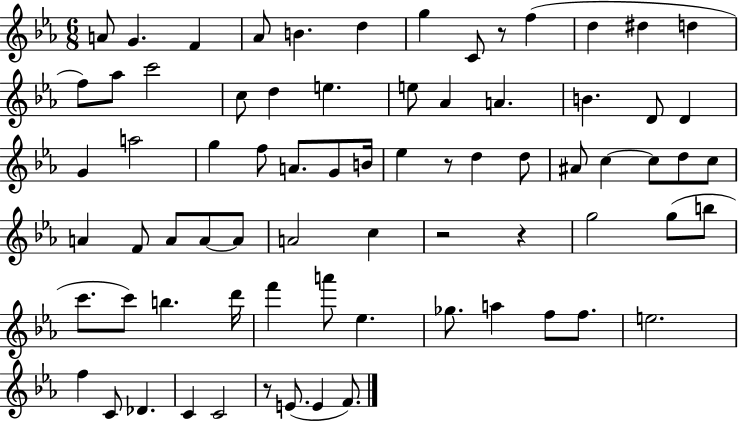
X:1
T:
M:6/8
L:1/8
K:Eb
=A G3 F2 | A =B3 d2 | g2 C z (f2 | d2 ^d2 =d2 |
f) a c'4 | c d2 =e3 | =e A2 =A3 | =B3 D D2 |
G2 =a4 | g2 f =A3/2 G =B/2 | e2 z d2 d | ^A c2- c d c |
=A2 F =A =A- =A | =A4 c2 | z4 z2 | g4 (g =b |
c'3/2 c') =b3 d'/2 | f'2 =a' e3 | _g3/2 =a2 f f3/2 | =e6 |
f2 C _D3 | C2 C4 | z (=E3/2 =E2 F3/2) |]